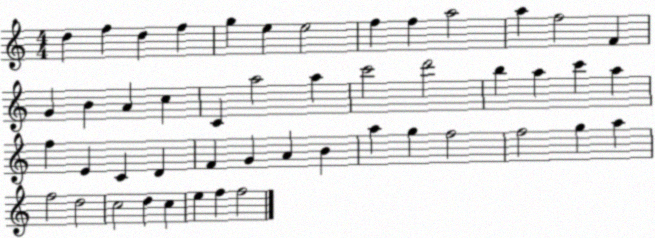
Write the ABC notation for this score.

X:1
T:
M:4/4
L:1/8
K:C
d2 f2 d2 f2 | g2 e2 e4 | f2 f2 a4 | a2 f4 F2 |
G2 B2 A2 c2 | C2 a4 a2 | c'4 d'4 | b2 a2 c'2 a2 |
f2 E2 C2 D2 | F2 G2 A2 B2 | a2 g2 f4 | f4 g2 a2 |
f4 d4 | c4 d2 c2 | e2 f2 f4 |]